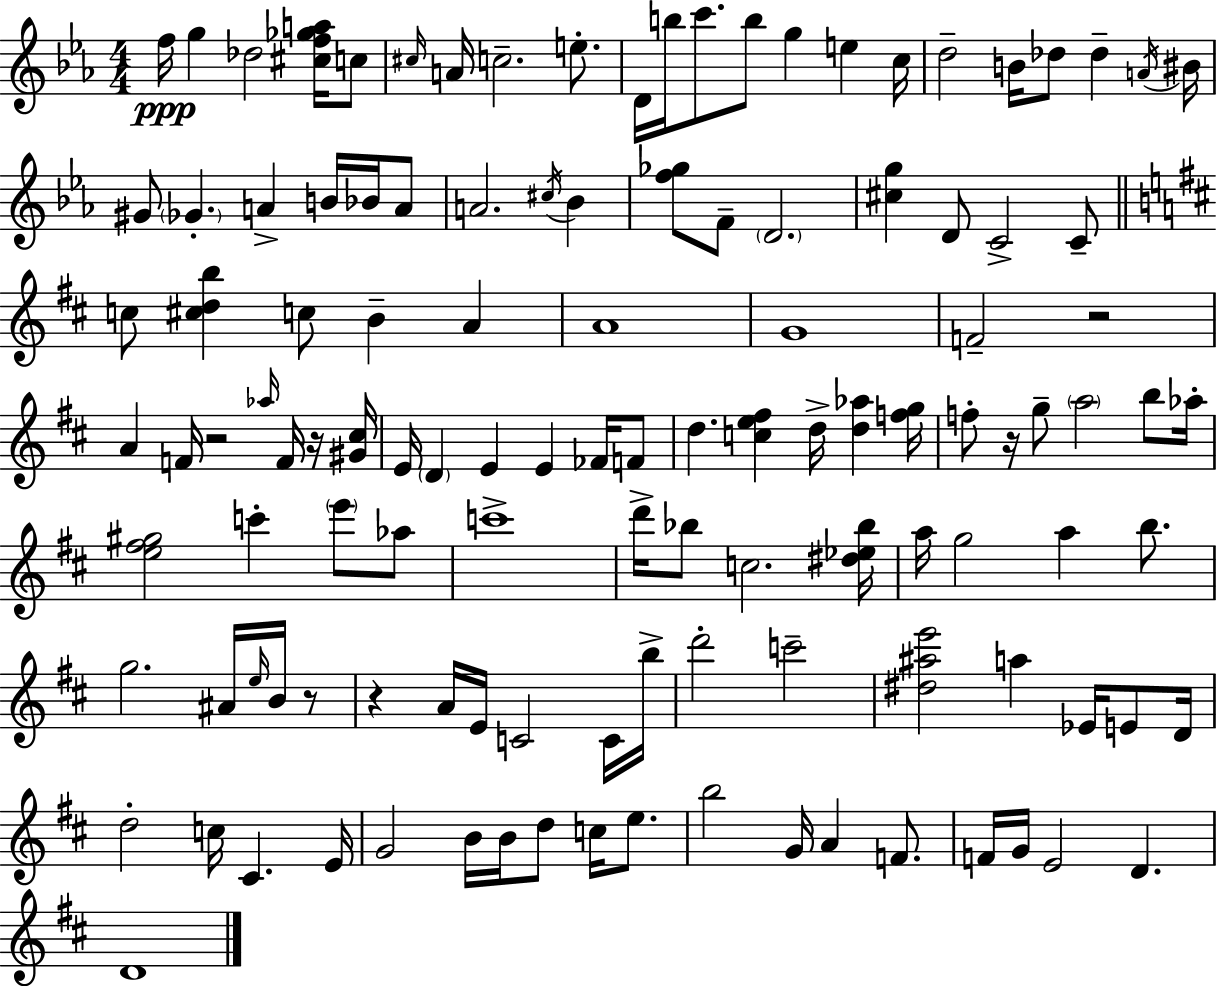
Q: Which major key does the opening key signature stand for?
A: Eb major